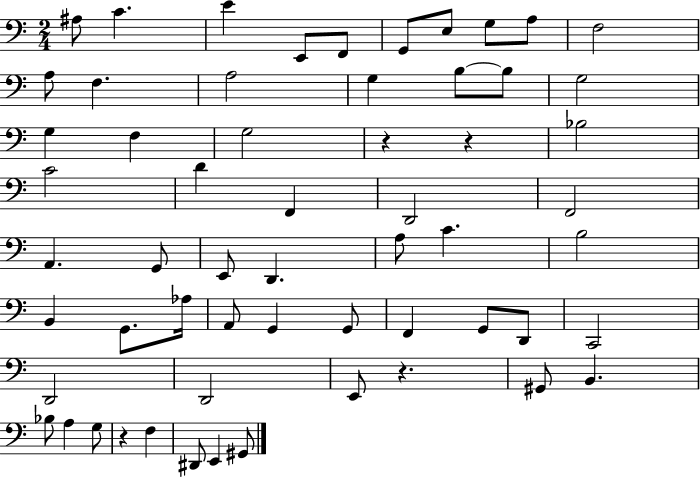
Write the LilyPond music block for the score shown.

{
  \clef bass
  \numericTimeSignature
  \time 2/4
  \key c \major
  ais8 c'4. | e'4 e,8 f,8 | g,8 e8 g8 a8 | f2 | \break a8 f4. | a2 | g4 b8~ b8 | g2 | \break g4 f4 | g2 | r4 r4 | bes2 | \break c'2 | d'4 f,4 | d,2 | f,2 | \break a,4. g,8 | e,8 d,4. | a8 c'4. | b2 | \break b,4 g,8. aes16 | a,8 g,4 g,8 | f,4 g,8 d,8 | c,2 | \break d,2 | d,2 | e,8 r4. | gis,8 b,4. | \break bes8 a4 g8 | r4 f4 | dis,8 e,4 gis,8 | \bar "|."
}